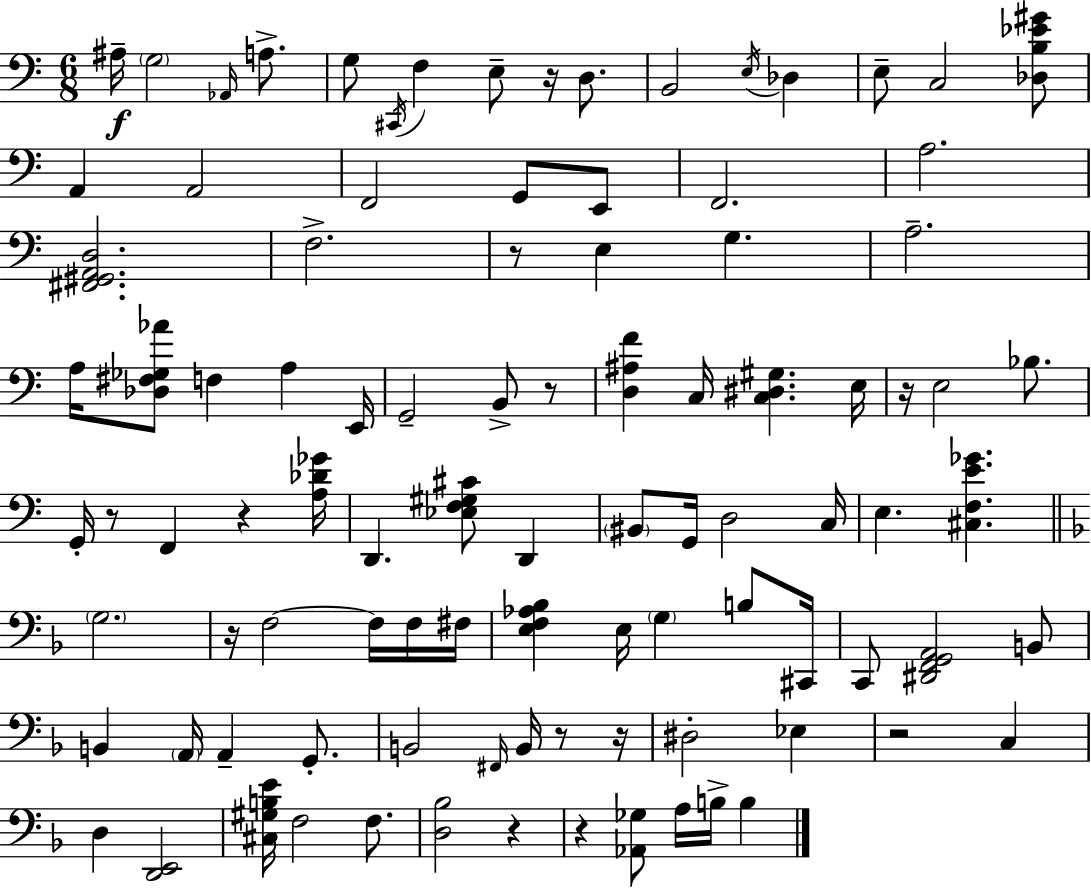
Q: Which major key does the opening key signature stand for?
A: C major